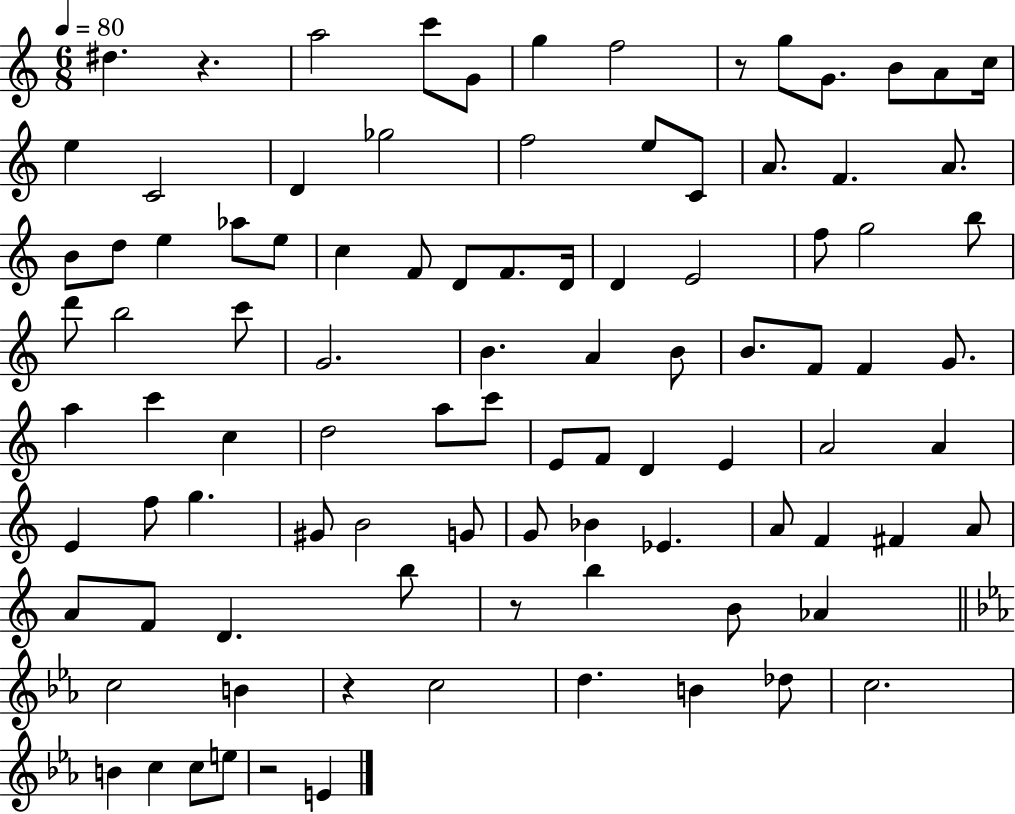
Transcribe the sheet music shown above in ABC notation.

X:1
T:
M:6/8
L:1/8
Q:1/4=80
K:C
^d3 z3 | a4 c' G | g2 f4 | z g G3/2 B A c/2 |
e2 C4 | D2 _g4 | f4 e C | A3/2 F3 A3/2 |
B d e2 _a e | c2 F D F3/2 D/2 | D2 E4 | f g4 b |
d' b4 c' | G6 | B3 A2 B | B3/2 F F2 G3/2 |
a2 c'2 c2 | d4 a c' | E F D2 E2 | A4 A2 |
E2 f g3 | ^G B4 =G | G _B2 _E3 | A F2 ^F2 A |
A F D3 b | z b2 B _A2 ||
K:Eb
c4 =B2 | z2 c4 | d3 =B2 _d | c6 |
=B2 c2 c =e | z4 =E2 |]